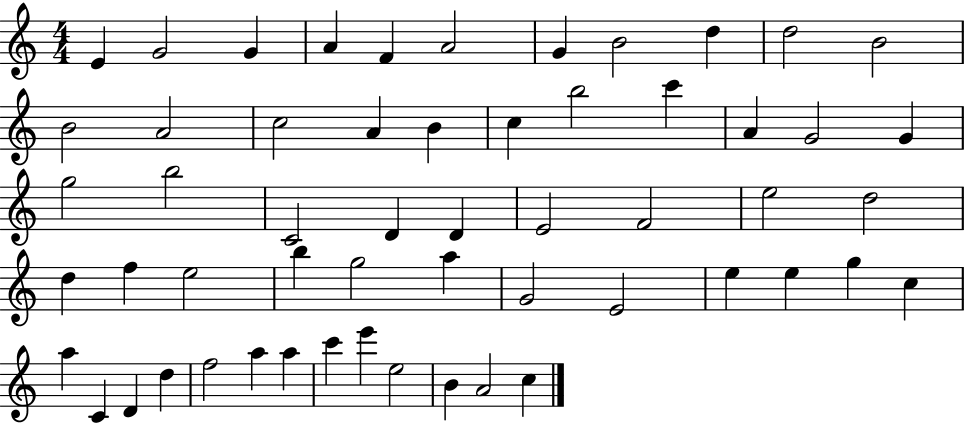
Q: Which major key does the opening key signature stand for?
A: C major